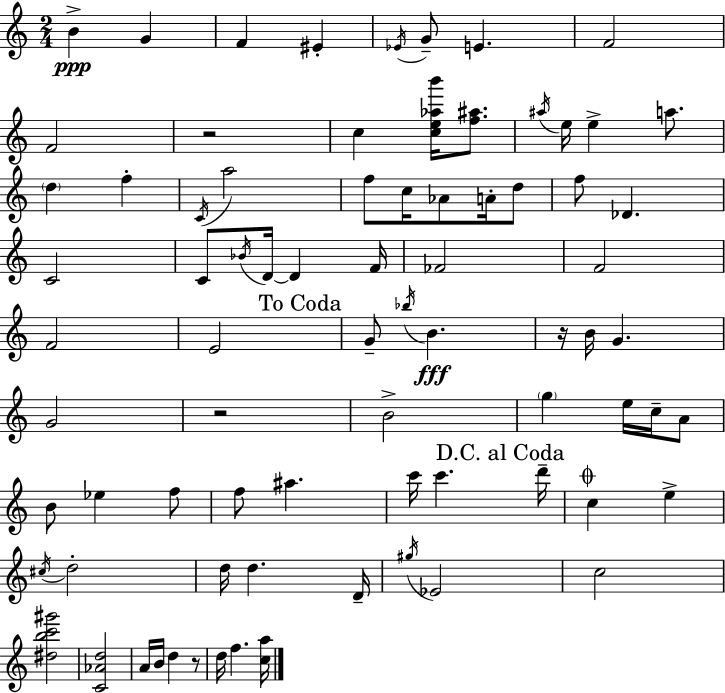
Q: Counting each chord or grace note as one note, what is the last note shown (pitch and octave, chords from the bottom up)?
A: [C5,A5]